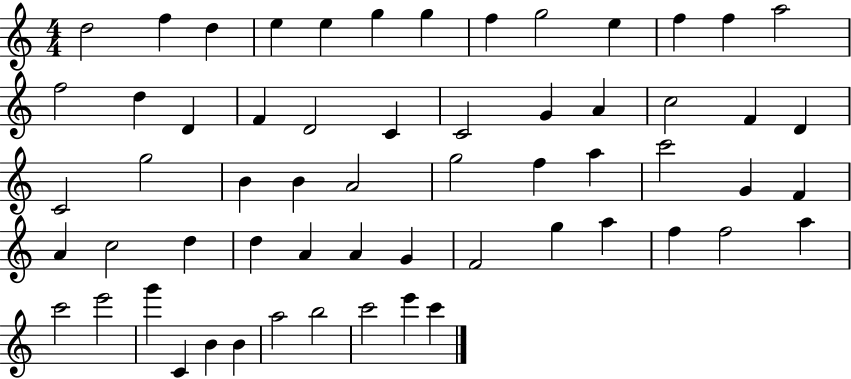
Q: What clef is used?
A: treble